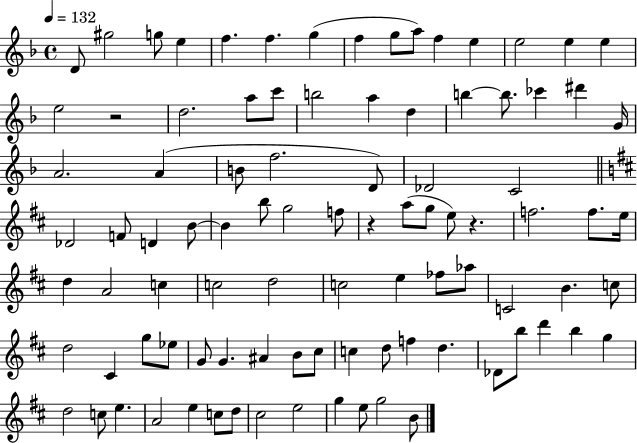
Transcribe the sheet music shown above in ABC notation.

X:1
T:
M:C
L:1/8
Q:1/4=132
K:F
D ^g4 =g e2 | f3 f3 (g2 | f2 g a) f2 e2 | e4 e2 e2 |
e4 z4 | d6 a c' | =b4 a2 d2 | =b2- =b3/2 _c'2 ^d'2 G/2 |
A6 (A2 | =B f6 D) | _D4 C4 ||
K:D
_D4 =F =D2 B- | B2 b g4 =f | z2 (a g e) z3 | =f6 =f3/2 e/2 |
d2 A4 =c2 | =c4 d4 | =c4 e2 _f _a | =C4 B3 =c |
d4 C2 g _e | G G3 ^A2 B c | =c2 d =f2 d3 | _D b =d'2 b2 g2 |
d4 =c e3 | A4 e2 =c d | c4 e4 | g2 e g4 B |]